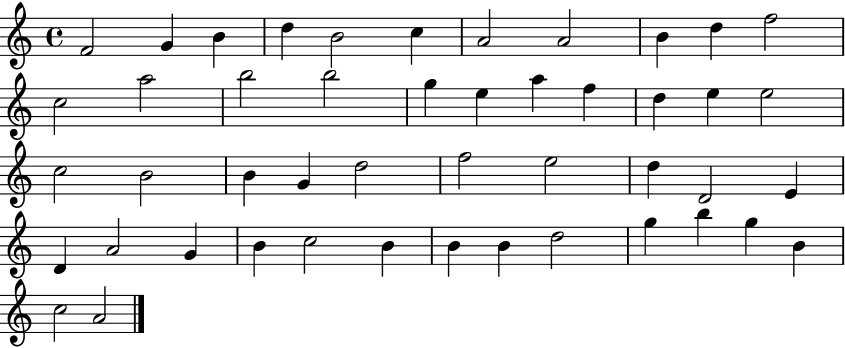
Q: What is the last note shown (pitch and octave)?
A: A4